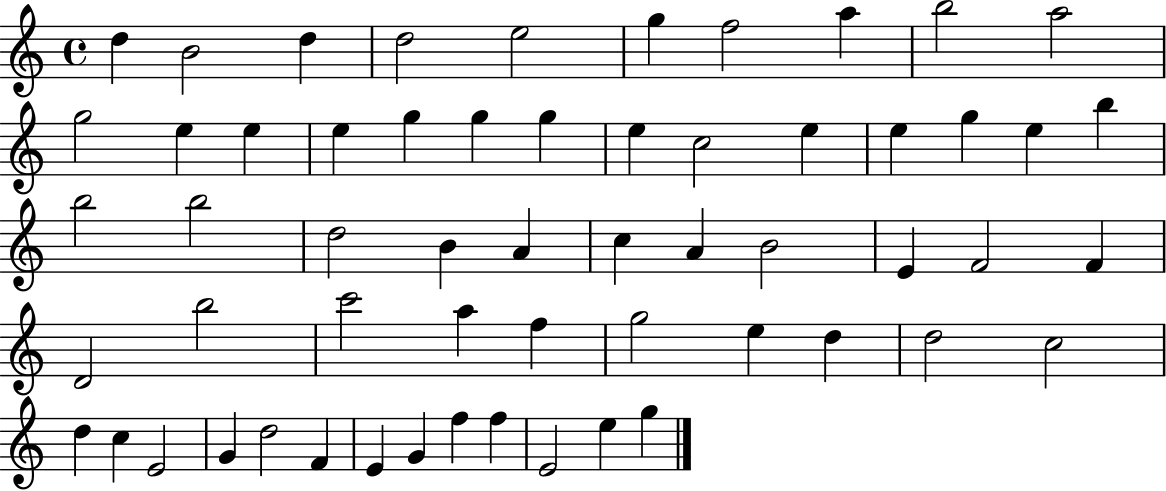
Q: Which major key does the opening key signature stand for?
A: C major